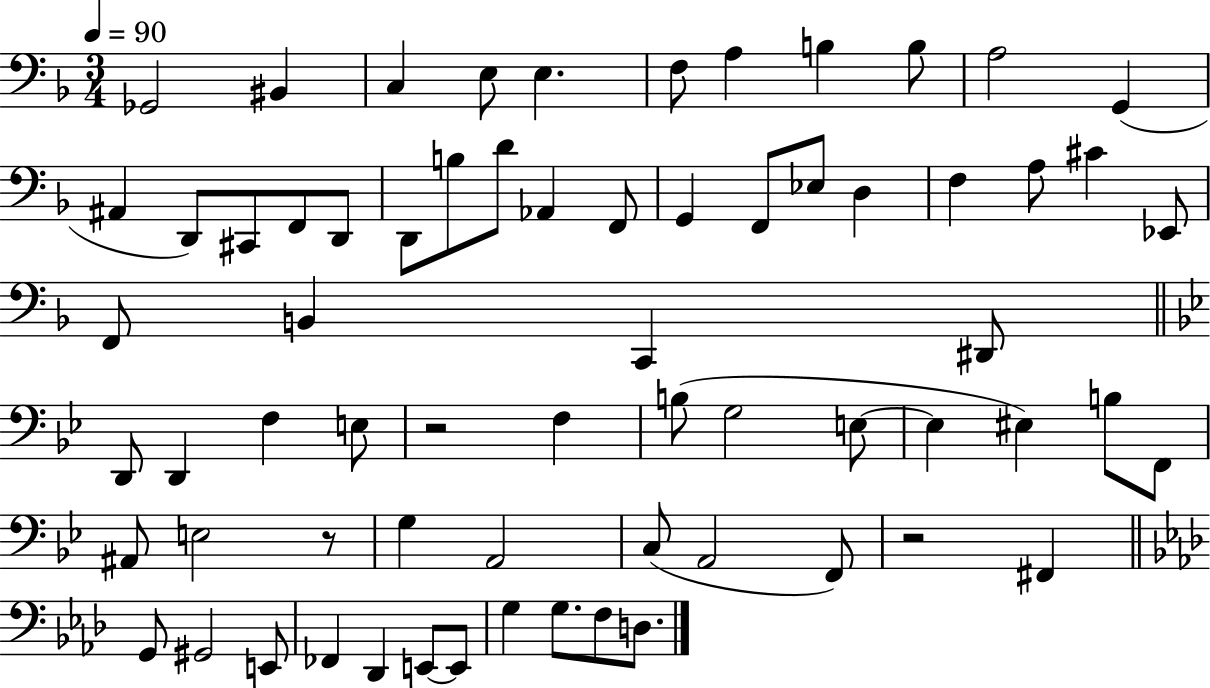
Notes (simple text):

Gb2/h B#2/q C3/q E3/e E3/q. F3/e A3/q B3/q B3/e A3/h G2/q A#2/q D2/e C#2/e F2/e D2/e D2/e B3/e D4/e Ab2/q F2/e G2/q F2/e Eb3/e D3/q F3/q A3/e C#4/q Eb2/e F2/e B2/q C2/q D#2/e D2/e D2/q F3/q E3/e R/h F3/q B3/e G3/h E3/e E3/q E#3/q B3/e F2/e A#2/e E3/h R/e G3/q A2/h C3/e A2/h F2/e R/h F#2/q G2/e G#2/h E2/e Fb2/q Db2/q E2/e E2/e G3/q G3/e. F3/e D3/e.